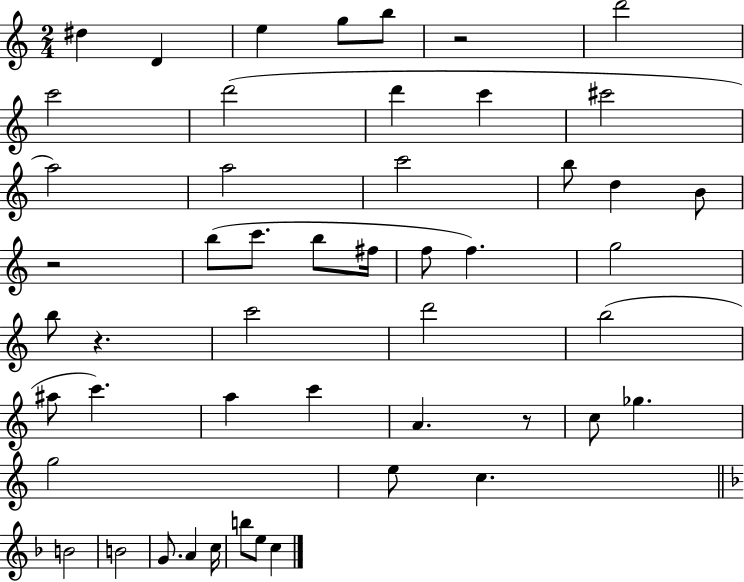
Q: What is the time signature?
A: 2/4